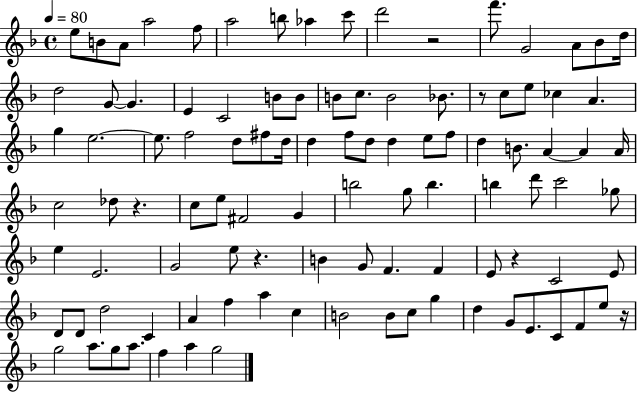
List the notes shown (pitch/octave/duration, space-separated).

E5/e B4/e A4/e A5/h F5/e A5/h B5/e Ab5/q C6/e D6/h R/h F6/e. G4/h A4/e Bb4/e D5/s D5/h G4/e G4/q. E4/q C4/h B4/e B4/e B4/e C5/e. B4/h Bb4/e. R/e C5/e E5/e Cb5/q A4/q. G5/q E5/h. E5/e. F5/h D5/e F#5/e D5/s D5/q F5/e D5/e D5/q E5/e F5/e D5/q B4/e. A4/q A4/q A4/s C5/h Db5/e R/q. C5/e E5/e F#4/h G4/q B5/h G5/e B5/q. B5/q D6/e C6/h Gb5/e E5/q E4/h. G4/h E5/e R/q. B4/q G4/e F4/q. F4/q E4/e R/q C4/h E4/e D4/e D4/e D5/h C4/q A4/q F5/q A5/q C5/q B4/h B4/e C5/e G5/q D5/q G4/e E4/e. C4/e F4/e E5/e R/s G5/h A5/e. G5/e A5/e. F5/q A5/q G5/h